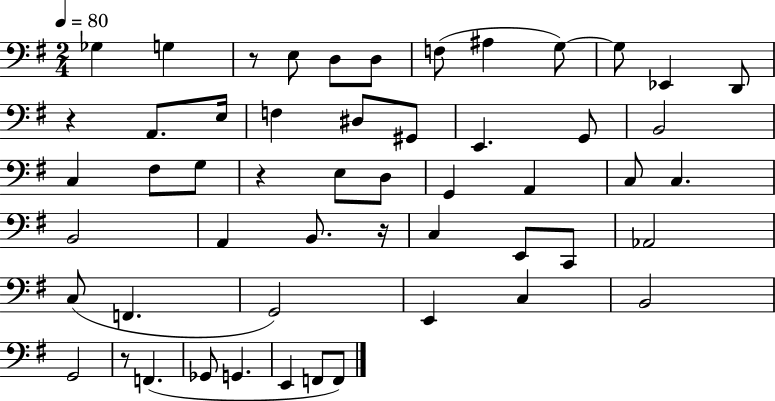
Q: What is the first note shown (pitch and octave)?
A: Gb3